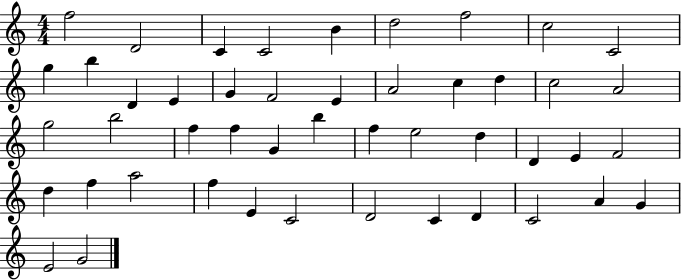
X:1
T:
M:4/4
L:1/8
K:C
f4 D4 | C2 C4 B2 | d4 f4 | c4 C4 |
g2 b2 D2 E2 | G2 F4 E2 | A4 c2 d2 | c4 A4 |
g4 b4 | f2 f2 G2 b2 | f2 e4 d2 | D2 E2 F4 |
d2 f2 a4 | f2 E2 C4 | D4 C2 D2 | C4 A2 G2 |
E4 G4 |]